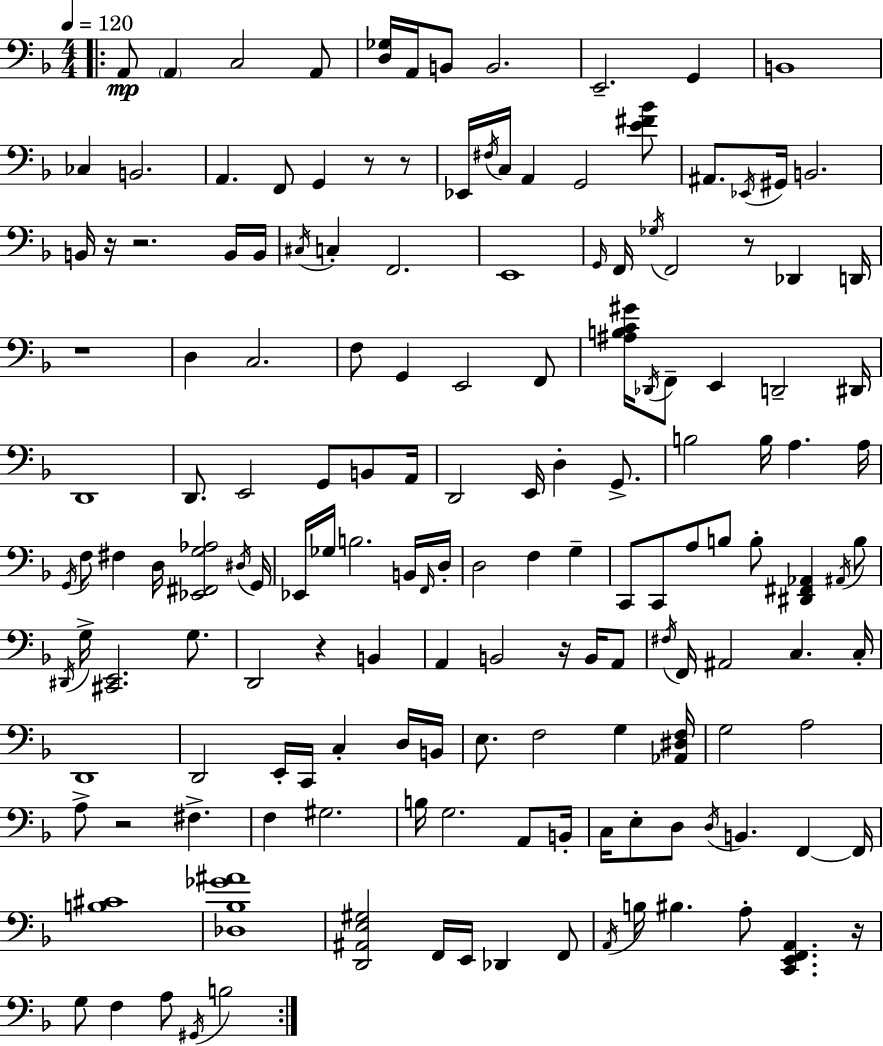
{
  \clef bass
  \numericTimeSignature
  \time 4/4
  \key d \minor
  \tempo 4 = 120
  \repeat volta 2 { \bar ".|:" a,8\mp \parenthesize a,4 c2 a,8 | <d ges>16 a,16 b,8 b,2. | e,2.-- g,4 | b,1 | \break ces4 b,2. | a,4. f,8 g,4 r8 r8 | ees,16 \acciaccatura { fis16 } c16 a,4 g,2 <e' fis' bes'>8 | ais,8. \acciaccatura { ees,16 } gis,16 b,2. | \break b,16 r16 r2. b,16 b,16 | \acciaccatura { cis16 } c4-. f,2. | e,1 | \grace { g,16 } f,16 \acciaccatura { ges16 } f,2 r8 des,4 d,16 | \break r1 | d4 c2. | f8 g,4 e,2 f,8 | <ais b c' gis'>16 \acciaccatura { des,16 } f,8-- e,4 d,2-- dis,16 | \break d,1 | d,8. e,2 g,8 b,8 a,16 | d,2 e,16 d4-. g,8.-> | b2 b16 a4. a16 | \break \acciaccatura { g,16 } f8 fis4 d16 <ees, fis, g aes>2 \acciaccatura { dis16 } g,16 | ees,16 ges16 b2. b,16 \grace { f,16 } d16-. | d2 f4 g4-- | c,8 c,8 a8 b8 b8-. <dis, fis, aes,>4 \acciaccatura { ais,16 } b8 | \break \acciaccatura { dis,16 } g16-> <cis, e,>2. g8. | d,2 r4 b,4 | a,4 b,2 r16 b,16 a,8 | \acciaccatura { fis16 } f,16 ais,2 c4. c16-. | \break d,1 | d,2 e,16-. c,16 c4-. d16 b,16 | e8. f2 g4 <aes, dis f>16 | g2 a2 | \break a8-> r2 fis4.-> | f4 gis2. | b16 g2. a,8 b,16-. | c16 e8-. d8 \acciaccatura { d16 } b,4. f,4~ f,16 | \break <b cis'>1 | <des bes ges' ais'>1 | <d, ais, e gis>2 f,16 e,16 des,4 f,8 | \acciaccatura { a,16 } b16 bis4. a8-. <c, e, f, a,>4. r16 | \break g8 f4 a8 \acciaccatura { gis,16 } b2 | }
}